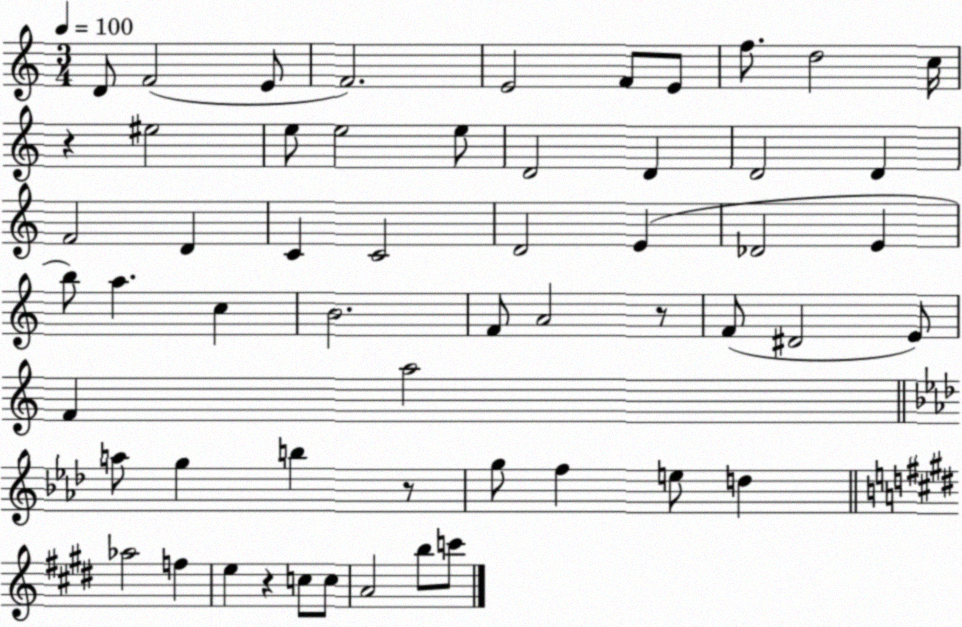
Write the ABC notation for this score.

X:1
T:
M:3/4
L:1/8
Q:1/4=100
K:C
D (F4 E | F6) | E4 F E | f3/2 d4 c/2 |
z2 ^e4 | e e4 e | D4 D2 | D4 D2 |
F4 D2 | C2 C4 | D4 (E2 | _D4 E2 |
b) a3 c2 | B6 | F A4 z | (F ^D4 E) |
F2 a4 ||
K:Fm
=a g2 =b2 z | g f2 =e =d2 ||
K:E
_a4 =f2 | e2 z2 =c =c | A4 b =c' |]